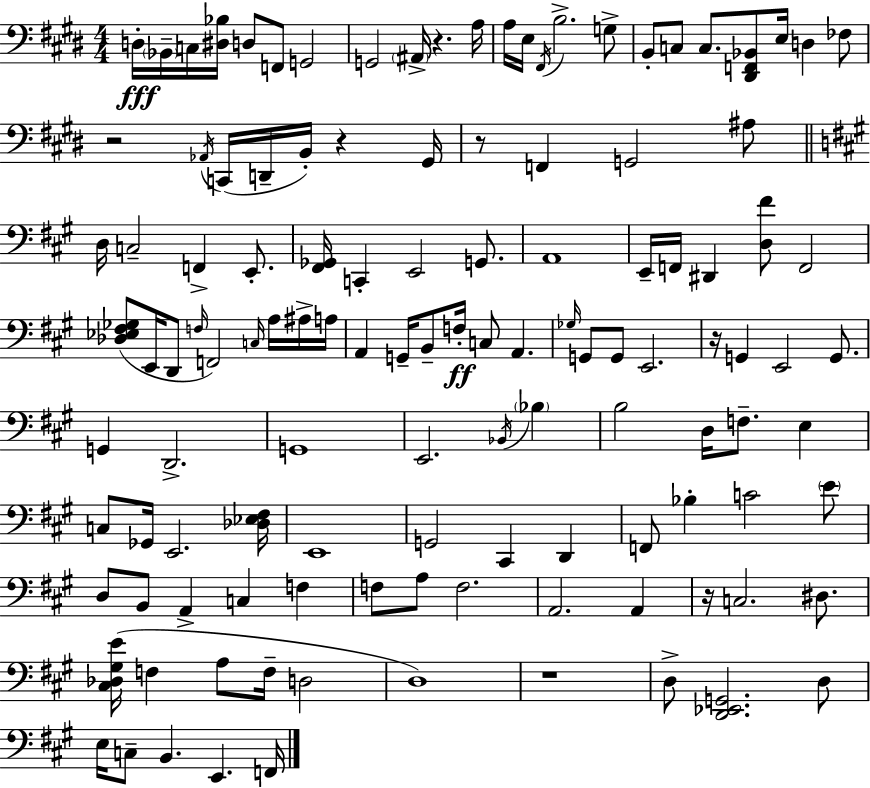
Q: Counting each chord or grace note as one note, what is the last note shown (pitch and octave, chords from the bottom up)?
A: F2